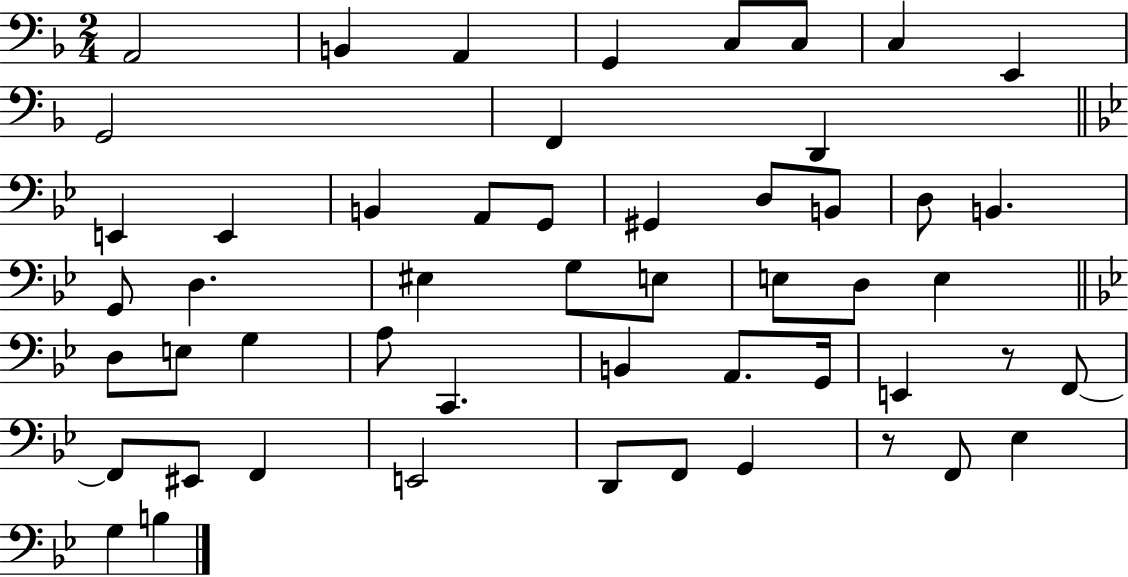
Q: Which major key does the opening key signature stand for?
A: F major